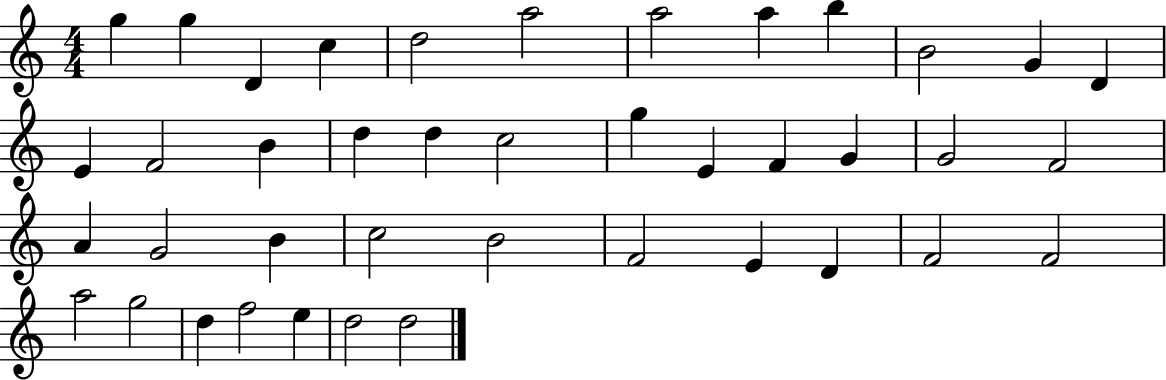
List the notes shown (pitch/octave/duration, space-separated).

G5/q G5/q D4/q C5/q D5/h A5/h A5/h A5/q B5/q B4/h G4/q D4/q E4/q F4/h B4/q D5/q D5/q C5/h G5/q E4/q F4/q G4/q G4/h F4/h A4/q G4/h B4/q C5/h B4/h F4/h E4/q D4/q F4/h F4/h A5/h G5/h D5/q F5/h E5/q D5/h D5/h